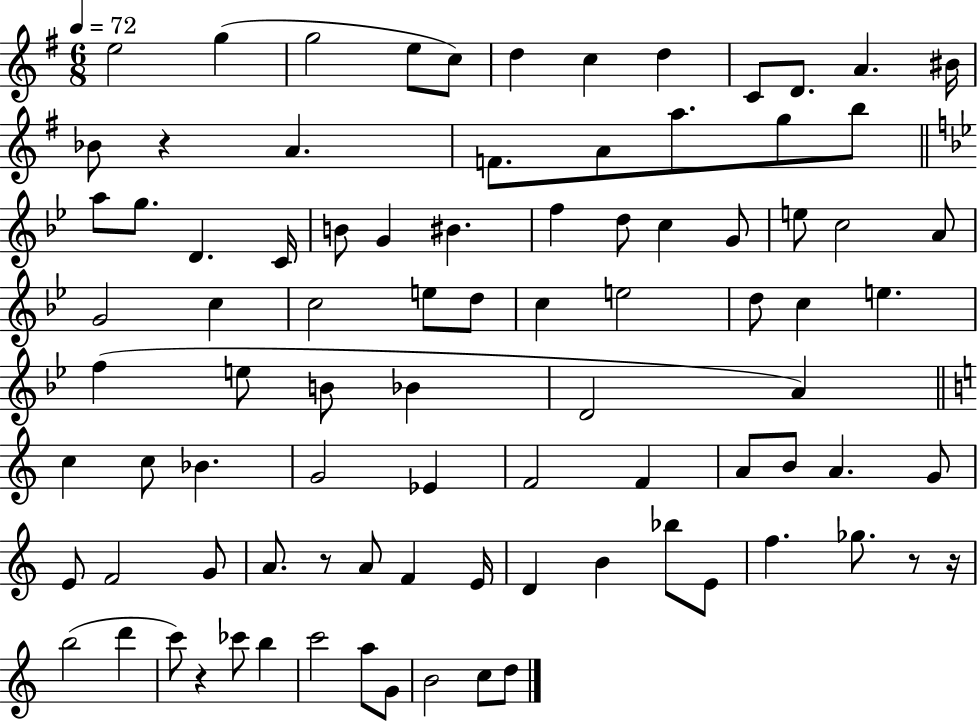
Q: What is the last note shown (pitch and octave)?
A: D5